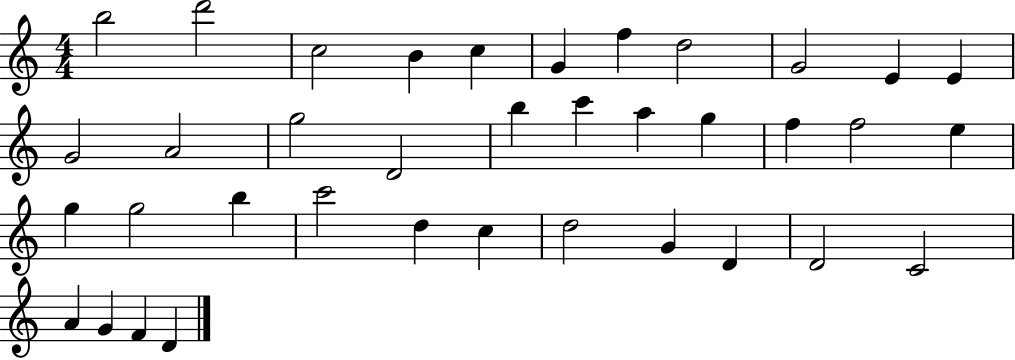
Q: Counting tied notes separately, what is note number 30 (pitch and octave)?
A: G4